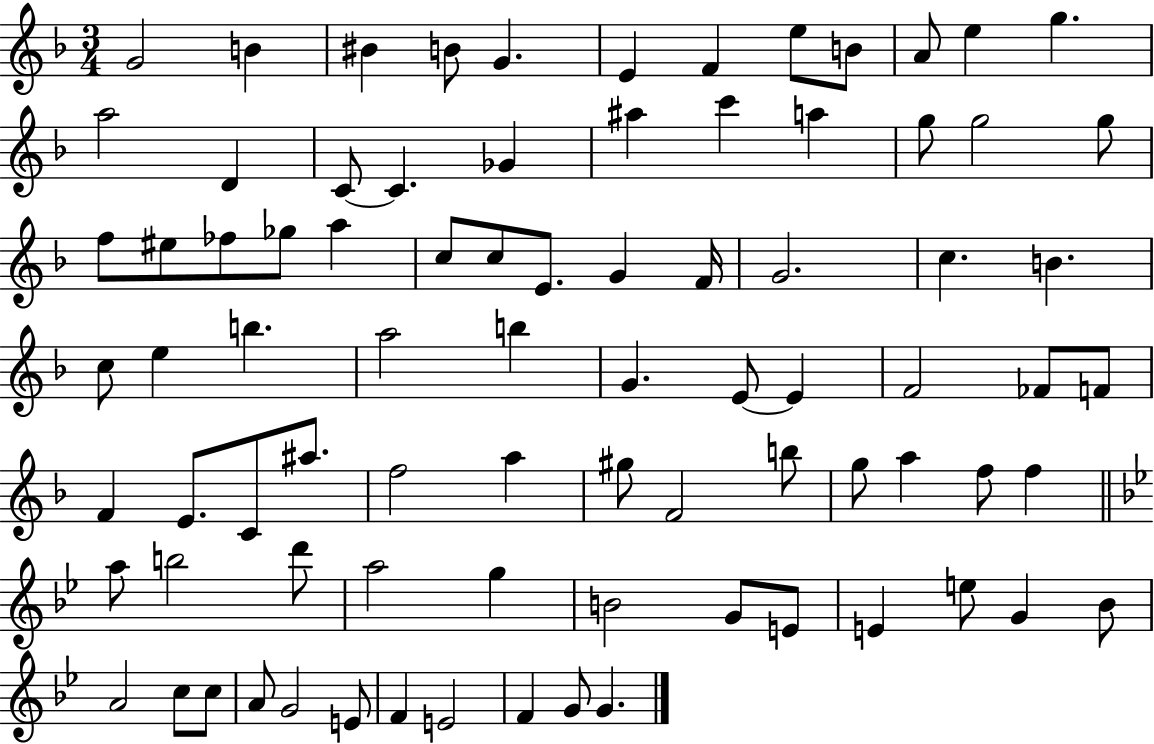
{
  \clef treble
  \numericTimeSignature
  \time 3/4
  \key f \major
  g'2 b'4 | bis'4 b'8 g'4. | e'4 f'4 e''8 b'8 | a'8 e''4 g''4. | \break a''2 d'4 | c'8~ c'4. ges'4 | ais''4 c'''4 a''4 | g''8 g''2 g''8 | \break f''8 eis''8 fes''8 ges''8 a''4 | c''8 c''8 e'8. g'4 f'16 | g'2. | c''4. b'4. | \break c''8 e''4 b''4. | a''2 b''4 | g'4. e'8~ e'4 | f'2 fes'8 f'8 | \break f'4 e'8. c'8 ais''8. | f''2 a''4 | gis''8 f'2 b''8 | g''8 a''4 f''8 f''4 | \break \bar "||" \break \key g \minor a''8 b''2 d'''8 | a''2 g''4 | b'2 g'8 e'8 | e'4 e''8 g'4 bes'8 | \break a'2 c''8 c''8 | a'8 g'2 e'8 | f'4 e'2 | f'4 g'8 g'4. | \break \bar "|."
}